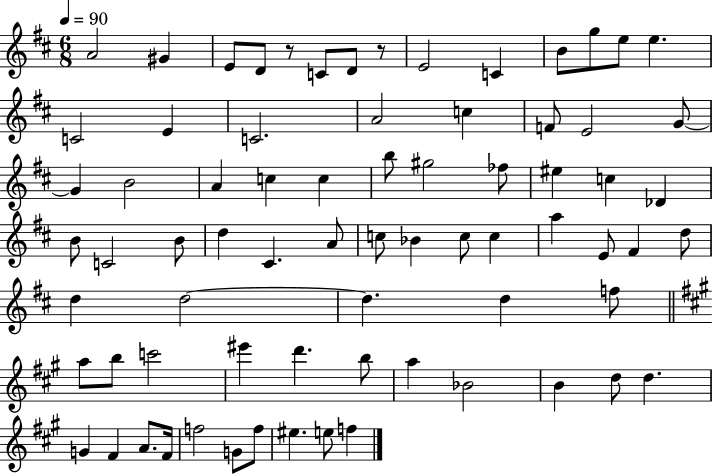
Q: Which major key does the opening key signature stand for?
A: D major